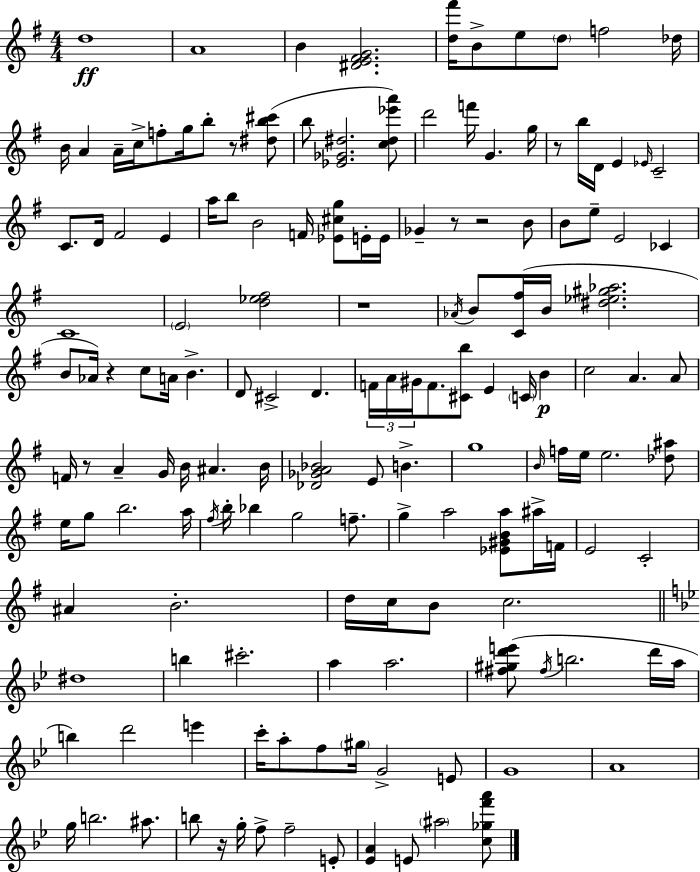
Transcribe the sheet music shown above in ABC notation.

X:1
T:
M:4/4
L:1/8
K:G
!ff!d8 | A8 | B2 [^DEFG]6 | [df']/2 !accent!B e d =f4 _d/2 |
B/2 A2 !tenuto!A/2 !accent!c/2 .=f g/2 .b z ([^db^c'] | b [_E_G^d]6 [c^d_e'a']) | d'4 =f'/2 G3 g/2 | z b/2 D/2 E2 {_E/2} !tenuto!C4 |
C3/2 D/2 F4 E2 | a/2 b B4 =F/2 [_E^cg] .=E/2 =E/2 | !tenuto!_G2 z z4 B | B !tenuto!e E4 _C2 |
C8 | E4 [d_ef]4 | z8 | {/_A/2} B ([Cf]/2 B/2 [^d_e^g_a]6 |
B _A/2) z2 c =A/2 !accent!B3 | D !accent!^C4 D3 | (3=F/2 A/2 ^G/2 =F3/2 [^Cb] E2 =C/2 !p!B2 | c4 A3 A |
=F/2 z !tenuto!A2 G/2 B/2 ^A3 B/2 | [_D_GA_B]4 E !accent!=B3 | g8 | {B/2} =f/2 e/2 e6 [_d^a] |
e/2 g b6 a/2 | {/f/2} .b/2 _b2 g4 !tenuto!=f3/2 | !accent!g2 a4 [_E^GBa] !accent!^a/2 =F/2 | E4 .C4 |
^A2 .B6 | d/2 c/2 B c6 ||
K:Bb
^d8 | =b2 .^c'6 | a2 a6 | ([^f^gd'=e'] {/^f/2} =b6 d'/2 a/2 |
=b2) d'4 =e'2 | .c'/2 .a f ^g/2 !accent!=G4 =E | G8 | A8 |
g/2 =b6 ^a3/2 | =b z/2 .g/2 !accent!f !tenuto!f4 .=E | [EA]2 =E ^a4 [c_gf'=a'] |]